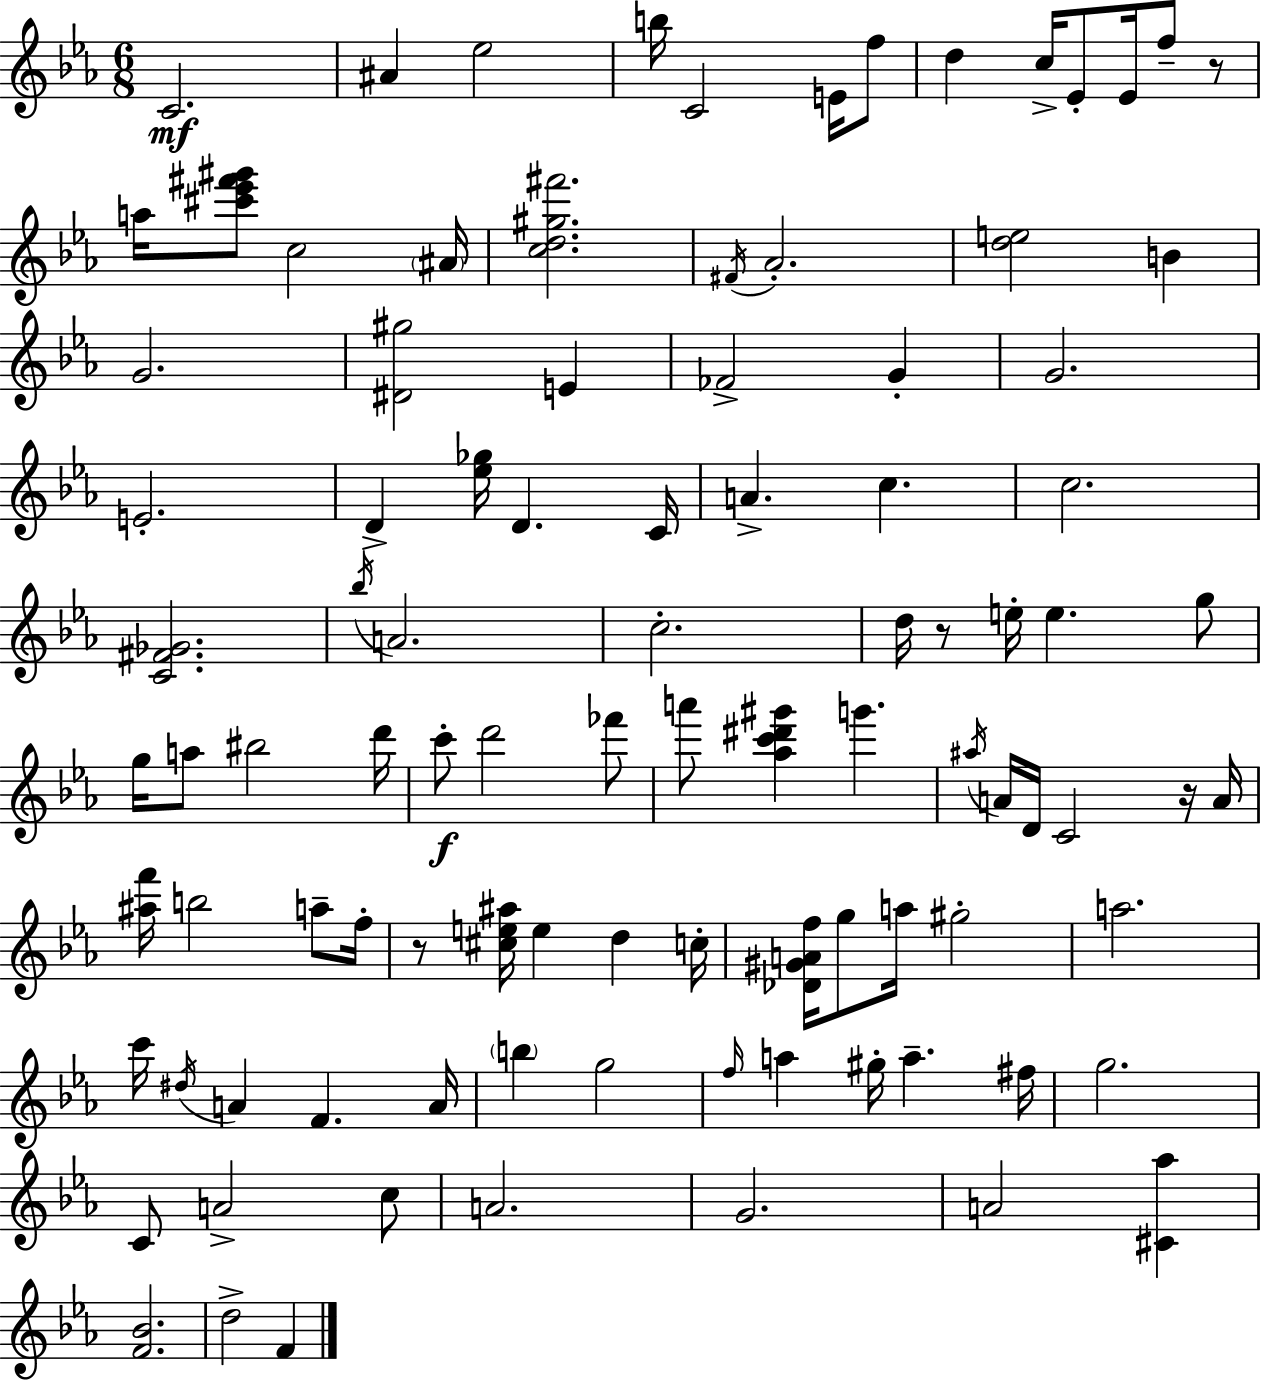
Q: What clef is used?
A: treble